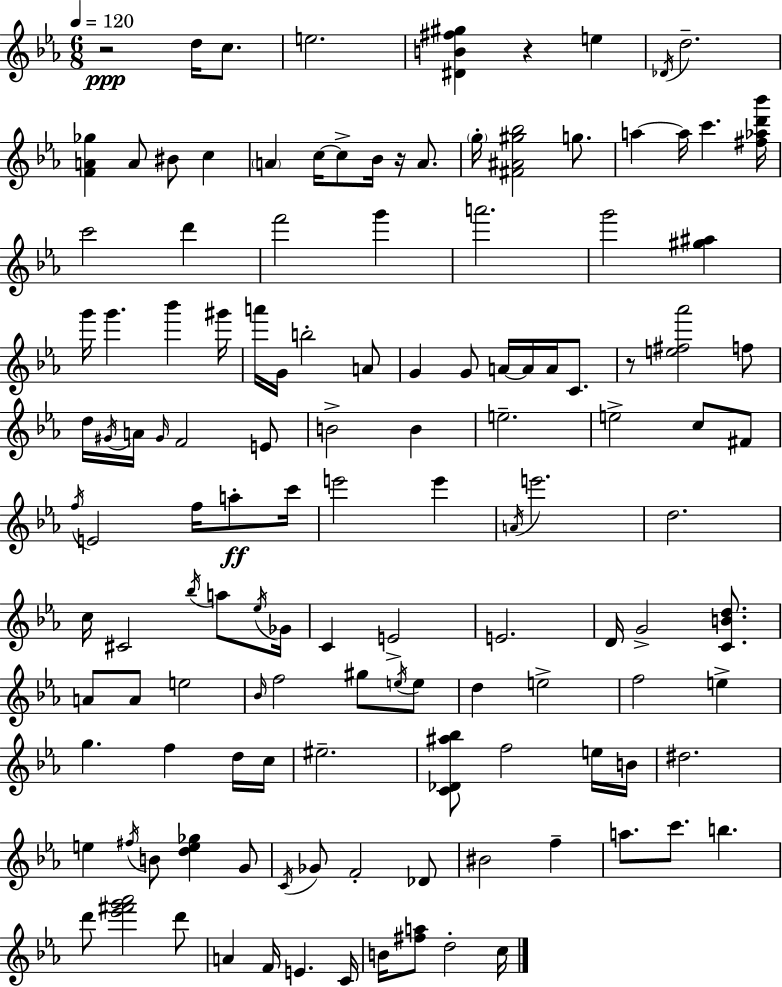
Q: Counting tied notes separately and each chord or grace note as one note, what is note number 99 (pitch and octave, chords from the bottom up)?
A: F5